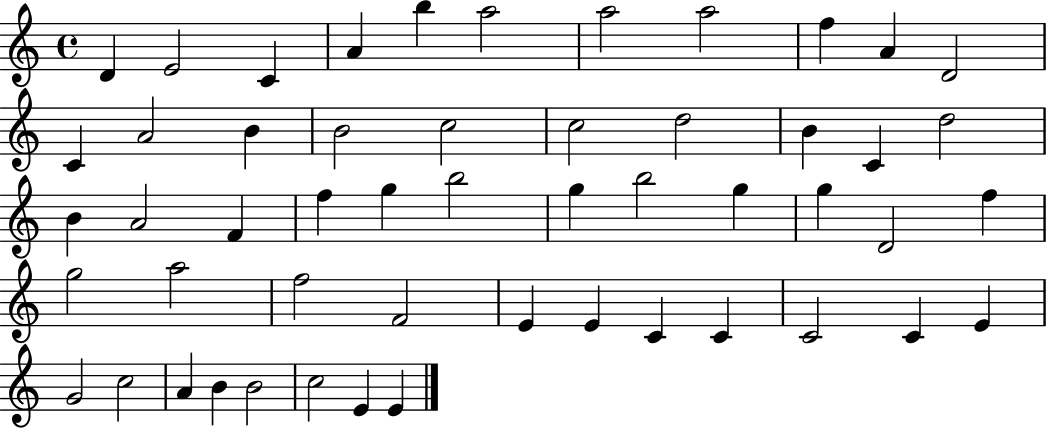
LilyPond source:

{
  \clef treble
  \time 4/4
  \defaultTimeSignature
  \key c \major
  d'4 e'2 c'4 | a'4 b''4 a''2 | a''2 a''2 | f''4 a'4 d'2 | \break c'4 a'2 b'4 | b'2 c''2 | c''2 d''2 | b'4 c'4 d''2 | \break b'4 a'2 f'4 | f''4 g''4 b''2 | g''4 b''2 g''4 | g''4 d'2 f''4 | \break g''2 a''2 | f''2 f'2 | e'4 e'4 c'4 c'4 | c'2 c'4 e'4 | \break g'2 c''2 | a'4 b'4 b'2 | c''2 e'4 e'4 | \bar "|."
}